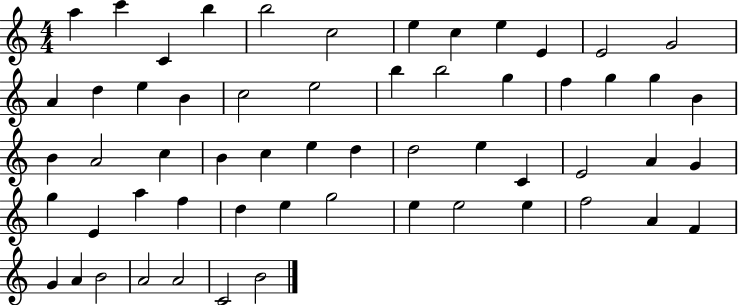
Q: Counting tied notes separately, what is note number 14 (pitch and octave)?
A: D5